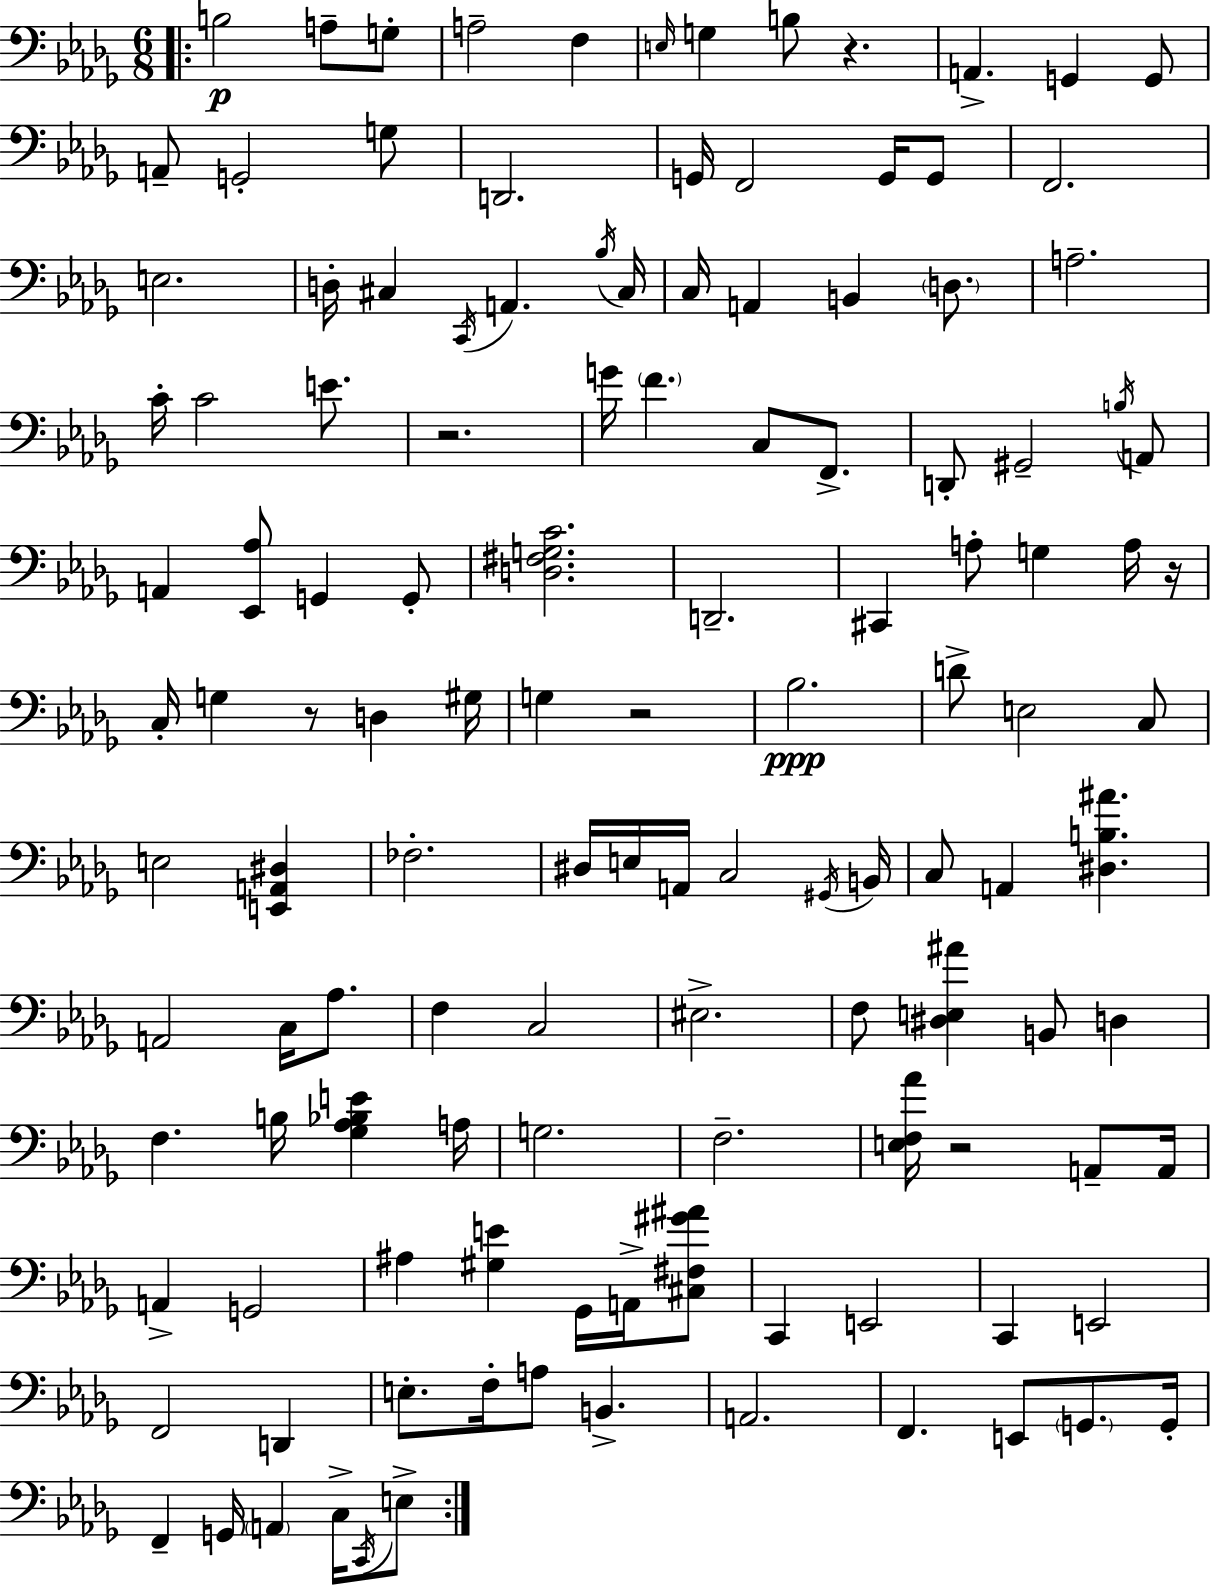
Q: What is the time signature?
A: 6/8